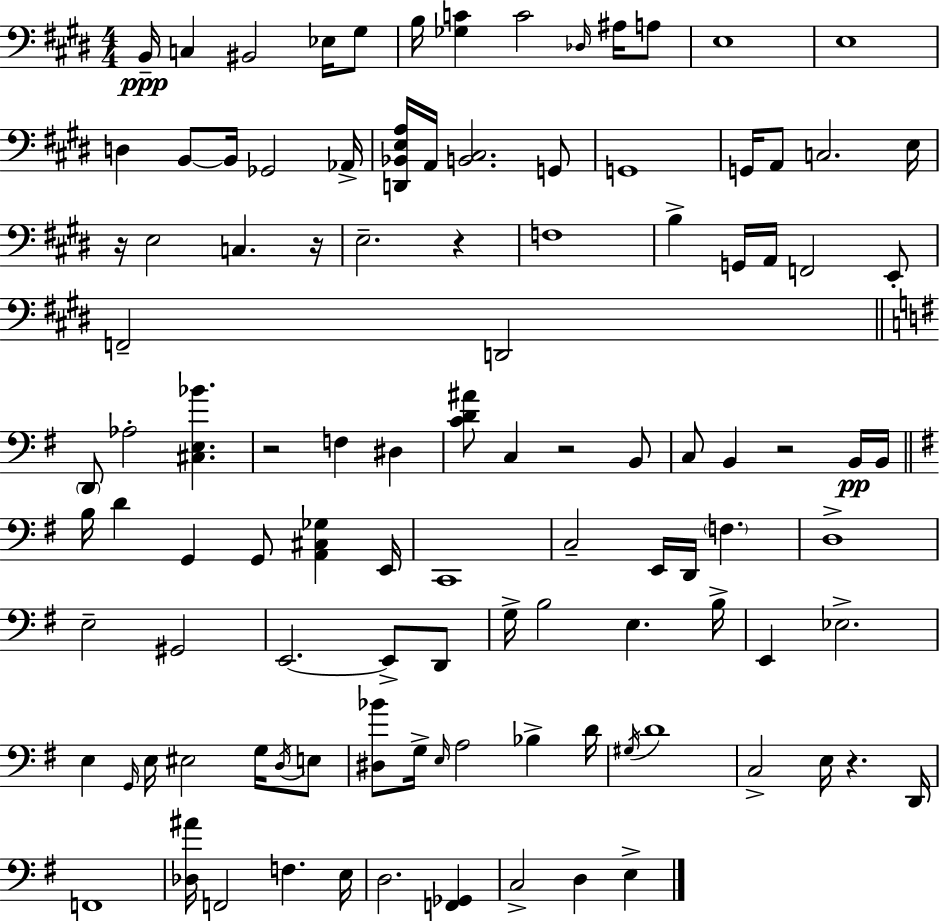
X:1
T:
M:4/4
L:1/8
K:E clef=bass
!ppp!!tenuto!B,,/2 =C,2 ^B,,4 _E,/2 G, | B,/2 [_G,=C]2 =C4 {_D,/2} ^A,/2 =A, | E,8 | E,8 |
=D,2 B,,- B,,/2 _G,,4 !accent!_A,,/2 | [=D,,_B,,E,A,]/2 A,,/2 [=B,,C,]6 =G,, | =G,,8 | =G,,/2 A,, =C,6 E,/2 |
z/2 E,4 =C,3 z/2 | !tenuto!E,6 z2 | =F,8 | !accent!B,2 =G,,/2 A,,/2 =F,,4 .E,, |
!tenuto!=F,,4 =D,,4 ||
K:Em clef=bass
D,, ._A,4 [^C,E,_B]3 | z4 =F,2 ^D,2 | [CD^A] C,2 z4 B,, | C, B,,2 z4 !pp!B,,/2 B,,/2 ||
K:G clef=bass
B,/2 D2 G,,2 G,, [A,,^C,_G,]2 E,,/2 | C,,8 | !tenuto!C,4 E,,/2 D,,/2 =F,3 | !accent!D,8 |
!tenuto!E,4 ^G,,4 | E,,6- !accent!E,, D,, | !accent!G,/2 B,4 E,3 !accent!B,/2 | E,,2 !accent!_E,6 |
E,2 {G,,/2} E,/2 ^E,4 G,/2 {/D,/2} =E, | [^D,_B] !accent!G,/2 {E,/2} A,4 !accent!_B,2 =D/2 | {/^G,/2} D8 | !accent!C,4 E,/2 z3 D,,/2 |
=F,,8 | [_D,^A]/2 =F,,4 =F,3 E,/2 | D,6 [=F,,_G,,]2 | !accent!C,4 D,2 !accent!E,2 |]